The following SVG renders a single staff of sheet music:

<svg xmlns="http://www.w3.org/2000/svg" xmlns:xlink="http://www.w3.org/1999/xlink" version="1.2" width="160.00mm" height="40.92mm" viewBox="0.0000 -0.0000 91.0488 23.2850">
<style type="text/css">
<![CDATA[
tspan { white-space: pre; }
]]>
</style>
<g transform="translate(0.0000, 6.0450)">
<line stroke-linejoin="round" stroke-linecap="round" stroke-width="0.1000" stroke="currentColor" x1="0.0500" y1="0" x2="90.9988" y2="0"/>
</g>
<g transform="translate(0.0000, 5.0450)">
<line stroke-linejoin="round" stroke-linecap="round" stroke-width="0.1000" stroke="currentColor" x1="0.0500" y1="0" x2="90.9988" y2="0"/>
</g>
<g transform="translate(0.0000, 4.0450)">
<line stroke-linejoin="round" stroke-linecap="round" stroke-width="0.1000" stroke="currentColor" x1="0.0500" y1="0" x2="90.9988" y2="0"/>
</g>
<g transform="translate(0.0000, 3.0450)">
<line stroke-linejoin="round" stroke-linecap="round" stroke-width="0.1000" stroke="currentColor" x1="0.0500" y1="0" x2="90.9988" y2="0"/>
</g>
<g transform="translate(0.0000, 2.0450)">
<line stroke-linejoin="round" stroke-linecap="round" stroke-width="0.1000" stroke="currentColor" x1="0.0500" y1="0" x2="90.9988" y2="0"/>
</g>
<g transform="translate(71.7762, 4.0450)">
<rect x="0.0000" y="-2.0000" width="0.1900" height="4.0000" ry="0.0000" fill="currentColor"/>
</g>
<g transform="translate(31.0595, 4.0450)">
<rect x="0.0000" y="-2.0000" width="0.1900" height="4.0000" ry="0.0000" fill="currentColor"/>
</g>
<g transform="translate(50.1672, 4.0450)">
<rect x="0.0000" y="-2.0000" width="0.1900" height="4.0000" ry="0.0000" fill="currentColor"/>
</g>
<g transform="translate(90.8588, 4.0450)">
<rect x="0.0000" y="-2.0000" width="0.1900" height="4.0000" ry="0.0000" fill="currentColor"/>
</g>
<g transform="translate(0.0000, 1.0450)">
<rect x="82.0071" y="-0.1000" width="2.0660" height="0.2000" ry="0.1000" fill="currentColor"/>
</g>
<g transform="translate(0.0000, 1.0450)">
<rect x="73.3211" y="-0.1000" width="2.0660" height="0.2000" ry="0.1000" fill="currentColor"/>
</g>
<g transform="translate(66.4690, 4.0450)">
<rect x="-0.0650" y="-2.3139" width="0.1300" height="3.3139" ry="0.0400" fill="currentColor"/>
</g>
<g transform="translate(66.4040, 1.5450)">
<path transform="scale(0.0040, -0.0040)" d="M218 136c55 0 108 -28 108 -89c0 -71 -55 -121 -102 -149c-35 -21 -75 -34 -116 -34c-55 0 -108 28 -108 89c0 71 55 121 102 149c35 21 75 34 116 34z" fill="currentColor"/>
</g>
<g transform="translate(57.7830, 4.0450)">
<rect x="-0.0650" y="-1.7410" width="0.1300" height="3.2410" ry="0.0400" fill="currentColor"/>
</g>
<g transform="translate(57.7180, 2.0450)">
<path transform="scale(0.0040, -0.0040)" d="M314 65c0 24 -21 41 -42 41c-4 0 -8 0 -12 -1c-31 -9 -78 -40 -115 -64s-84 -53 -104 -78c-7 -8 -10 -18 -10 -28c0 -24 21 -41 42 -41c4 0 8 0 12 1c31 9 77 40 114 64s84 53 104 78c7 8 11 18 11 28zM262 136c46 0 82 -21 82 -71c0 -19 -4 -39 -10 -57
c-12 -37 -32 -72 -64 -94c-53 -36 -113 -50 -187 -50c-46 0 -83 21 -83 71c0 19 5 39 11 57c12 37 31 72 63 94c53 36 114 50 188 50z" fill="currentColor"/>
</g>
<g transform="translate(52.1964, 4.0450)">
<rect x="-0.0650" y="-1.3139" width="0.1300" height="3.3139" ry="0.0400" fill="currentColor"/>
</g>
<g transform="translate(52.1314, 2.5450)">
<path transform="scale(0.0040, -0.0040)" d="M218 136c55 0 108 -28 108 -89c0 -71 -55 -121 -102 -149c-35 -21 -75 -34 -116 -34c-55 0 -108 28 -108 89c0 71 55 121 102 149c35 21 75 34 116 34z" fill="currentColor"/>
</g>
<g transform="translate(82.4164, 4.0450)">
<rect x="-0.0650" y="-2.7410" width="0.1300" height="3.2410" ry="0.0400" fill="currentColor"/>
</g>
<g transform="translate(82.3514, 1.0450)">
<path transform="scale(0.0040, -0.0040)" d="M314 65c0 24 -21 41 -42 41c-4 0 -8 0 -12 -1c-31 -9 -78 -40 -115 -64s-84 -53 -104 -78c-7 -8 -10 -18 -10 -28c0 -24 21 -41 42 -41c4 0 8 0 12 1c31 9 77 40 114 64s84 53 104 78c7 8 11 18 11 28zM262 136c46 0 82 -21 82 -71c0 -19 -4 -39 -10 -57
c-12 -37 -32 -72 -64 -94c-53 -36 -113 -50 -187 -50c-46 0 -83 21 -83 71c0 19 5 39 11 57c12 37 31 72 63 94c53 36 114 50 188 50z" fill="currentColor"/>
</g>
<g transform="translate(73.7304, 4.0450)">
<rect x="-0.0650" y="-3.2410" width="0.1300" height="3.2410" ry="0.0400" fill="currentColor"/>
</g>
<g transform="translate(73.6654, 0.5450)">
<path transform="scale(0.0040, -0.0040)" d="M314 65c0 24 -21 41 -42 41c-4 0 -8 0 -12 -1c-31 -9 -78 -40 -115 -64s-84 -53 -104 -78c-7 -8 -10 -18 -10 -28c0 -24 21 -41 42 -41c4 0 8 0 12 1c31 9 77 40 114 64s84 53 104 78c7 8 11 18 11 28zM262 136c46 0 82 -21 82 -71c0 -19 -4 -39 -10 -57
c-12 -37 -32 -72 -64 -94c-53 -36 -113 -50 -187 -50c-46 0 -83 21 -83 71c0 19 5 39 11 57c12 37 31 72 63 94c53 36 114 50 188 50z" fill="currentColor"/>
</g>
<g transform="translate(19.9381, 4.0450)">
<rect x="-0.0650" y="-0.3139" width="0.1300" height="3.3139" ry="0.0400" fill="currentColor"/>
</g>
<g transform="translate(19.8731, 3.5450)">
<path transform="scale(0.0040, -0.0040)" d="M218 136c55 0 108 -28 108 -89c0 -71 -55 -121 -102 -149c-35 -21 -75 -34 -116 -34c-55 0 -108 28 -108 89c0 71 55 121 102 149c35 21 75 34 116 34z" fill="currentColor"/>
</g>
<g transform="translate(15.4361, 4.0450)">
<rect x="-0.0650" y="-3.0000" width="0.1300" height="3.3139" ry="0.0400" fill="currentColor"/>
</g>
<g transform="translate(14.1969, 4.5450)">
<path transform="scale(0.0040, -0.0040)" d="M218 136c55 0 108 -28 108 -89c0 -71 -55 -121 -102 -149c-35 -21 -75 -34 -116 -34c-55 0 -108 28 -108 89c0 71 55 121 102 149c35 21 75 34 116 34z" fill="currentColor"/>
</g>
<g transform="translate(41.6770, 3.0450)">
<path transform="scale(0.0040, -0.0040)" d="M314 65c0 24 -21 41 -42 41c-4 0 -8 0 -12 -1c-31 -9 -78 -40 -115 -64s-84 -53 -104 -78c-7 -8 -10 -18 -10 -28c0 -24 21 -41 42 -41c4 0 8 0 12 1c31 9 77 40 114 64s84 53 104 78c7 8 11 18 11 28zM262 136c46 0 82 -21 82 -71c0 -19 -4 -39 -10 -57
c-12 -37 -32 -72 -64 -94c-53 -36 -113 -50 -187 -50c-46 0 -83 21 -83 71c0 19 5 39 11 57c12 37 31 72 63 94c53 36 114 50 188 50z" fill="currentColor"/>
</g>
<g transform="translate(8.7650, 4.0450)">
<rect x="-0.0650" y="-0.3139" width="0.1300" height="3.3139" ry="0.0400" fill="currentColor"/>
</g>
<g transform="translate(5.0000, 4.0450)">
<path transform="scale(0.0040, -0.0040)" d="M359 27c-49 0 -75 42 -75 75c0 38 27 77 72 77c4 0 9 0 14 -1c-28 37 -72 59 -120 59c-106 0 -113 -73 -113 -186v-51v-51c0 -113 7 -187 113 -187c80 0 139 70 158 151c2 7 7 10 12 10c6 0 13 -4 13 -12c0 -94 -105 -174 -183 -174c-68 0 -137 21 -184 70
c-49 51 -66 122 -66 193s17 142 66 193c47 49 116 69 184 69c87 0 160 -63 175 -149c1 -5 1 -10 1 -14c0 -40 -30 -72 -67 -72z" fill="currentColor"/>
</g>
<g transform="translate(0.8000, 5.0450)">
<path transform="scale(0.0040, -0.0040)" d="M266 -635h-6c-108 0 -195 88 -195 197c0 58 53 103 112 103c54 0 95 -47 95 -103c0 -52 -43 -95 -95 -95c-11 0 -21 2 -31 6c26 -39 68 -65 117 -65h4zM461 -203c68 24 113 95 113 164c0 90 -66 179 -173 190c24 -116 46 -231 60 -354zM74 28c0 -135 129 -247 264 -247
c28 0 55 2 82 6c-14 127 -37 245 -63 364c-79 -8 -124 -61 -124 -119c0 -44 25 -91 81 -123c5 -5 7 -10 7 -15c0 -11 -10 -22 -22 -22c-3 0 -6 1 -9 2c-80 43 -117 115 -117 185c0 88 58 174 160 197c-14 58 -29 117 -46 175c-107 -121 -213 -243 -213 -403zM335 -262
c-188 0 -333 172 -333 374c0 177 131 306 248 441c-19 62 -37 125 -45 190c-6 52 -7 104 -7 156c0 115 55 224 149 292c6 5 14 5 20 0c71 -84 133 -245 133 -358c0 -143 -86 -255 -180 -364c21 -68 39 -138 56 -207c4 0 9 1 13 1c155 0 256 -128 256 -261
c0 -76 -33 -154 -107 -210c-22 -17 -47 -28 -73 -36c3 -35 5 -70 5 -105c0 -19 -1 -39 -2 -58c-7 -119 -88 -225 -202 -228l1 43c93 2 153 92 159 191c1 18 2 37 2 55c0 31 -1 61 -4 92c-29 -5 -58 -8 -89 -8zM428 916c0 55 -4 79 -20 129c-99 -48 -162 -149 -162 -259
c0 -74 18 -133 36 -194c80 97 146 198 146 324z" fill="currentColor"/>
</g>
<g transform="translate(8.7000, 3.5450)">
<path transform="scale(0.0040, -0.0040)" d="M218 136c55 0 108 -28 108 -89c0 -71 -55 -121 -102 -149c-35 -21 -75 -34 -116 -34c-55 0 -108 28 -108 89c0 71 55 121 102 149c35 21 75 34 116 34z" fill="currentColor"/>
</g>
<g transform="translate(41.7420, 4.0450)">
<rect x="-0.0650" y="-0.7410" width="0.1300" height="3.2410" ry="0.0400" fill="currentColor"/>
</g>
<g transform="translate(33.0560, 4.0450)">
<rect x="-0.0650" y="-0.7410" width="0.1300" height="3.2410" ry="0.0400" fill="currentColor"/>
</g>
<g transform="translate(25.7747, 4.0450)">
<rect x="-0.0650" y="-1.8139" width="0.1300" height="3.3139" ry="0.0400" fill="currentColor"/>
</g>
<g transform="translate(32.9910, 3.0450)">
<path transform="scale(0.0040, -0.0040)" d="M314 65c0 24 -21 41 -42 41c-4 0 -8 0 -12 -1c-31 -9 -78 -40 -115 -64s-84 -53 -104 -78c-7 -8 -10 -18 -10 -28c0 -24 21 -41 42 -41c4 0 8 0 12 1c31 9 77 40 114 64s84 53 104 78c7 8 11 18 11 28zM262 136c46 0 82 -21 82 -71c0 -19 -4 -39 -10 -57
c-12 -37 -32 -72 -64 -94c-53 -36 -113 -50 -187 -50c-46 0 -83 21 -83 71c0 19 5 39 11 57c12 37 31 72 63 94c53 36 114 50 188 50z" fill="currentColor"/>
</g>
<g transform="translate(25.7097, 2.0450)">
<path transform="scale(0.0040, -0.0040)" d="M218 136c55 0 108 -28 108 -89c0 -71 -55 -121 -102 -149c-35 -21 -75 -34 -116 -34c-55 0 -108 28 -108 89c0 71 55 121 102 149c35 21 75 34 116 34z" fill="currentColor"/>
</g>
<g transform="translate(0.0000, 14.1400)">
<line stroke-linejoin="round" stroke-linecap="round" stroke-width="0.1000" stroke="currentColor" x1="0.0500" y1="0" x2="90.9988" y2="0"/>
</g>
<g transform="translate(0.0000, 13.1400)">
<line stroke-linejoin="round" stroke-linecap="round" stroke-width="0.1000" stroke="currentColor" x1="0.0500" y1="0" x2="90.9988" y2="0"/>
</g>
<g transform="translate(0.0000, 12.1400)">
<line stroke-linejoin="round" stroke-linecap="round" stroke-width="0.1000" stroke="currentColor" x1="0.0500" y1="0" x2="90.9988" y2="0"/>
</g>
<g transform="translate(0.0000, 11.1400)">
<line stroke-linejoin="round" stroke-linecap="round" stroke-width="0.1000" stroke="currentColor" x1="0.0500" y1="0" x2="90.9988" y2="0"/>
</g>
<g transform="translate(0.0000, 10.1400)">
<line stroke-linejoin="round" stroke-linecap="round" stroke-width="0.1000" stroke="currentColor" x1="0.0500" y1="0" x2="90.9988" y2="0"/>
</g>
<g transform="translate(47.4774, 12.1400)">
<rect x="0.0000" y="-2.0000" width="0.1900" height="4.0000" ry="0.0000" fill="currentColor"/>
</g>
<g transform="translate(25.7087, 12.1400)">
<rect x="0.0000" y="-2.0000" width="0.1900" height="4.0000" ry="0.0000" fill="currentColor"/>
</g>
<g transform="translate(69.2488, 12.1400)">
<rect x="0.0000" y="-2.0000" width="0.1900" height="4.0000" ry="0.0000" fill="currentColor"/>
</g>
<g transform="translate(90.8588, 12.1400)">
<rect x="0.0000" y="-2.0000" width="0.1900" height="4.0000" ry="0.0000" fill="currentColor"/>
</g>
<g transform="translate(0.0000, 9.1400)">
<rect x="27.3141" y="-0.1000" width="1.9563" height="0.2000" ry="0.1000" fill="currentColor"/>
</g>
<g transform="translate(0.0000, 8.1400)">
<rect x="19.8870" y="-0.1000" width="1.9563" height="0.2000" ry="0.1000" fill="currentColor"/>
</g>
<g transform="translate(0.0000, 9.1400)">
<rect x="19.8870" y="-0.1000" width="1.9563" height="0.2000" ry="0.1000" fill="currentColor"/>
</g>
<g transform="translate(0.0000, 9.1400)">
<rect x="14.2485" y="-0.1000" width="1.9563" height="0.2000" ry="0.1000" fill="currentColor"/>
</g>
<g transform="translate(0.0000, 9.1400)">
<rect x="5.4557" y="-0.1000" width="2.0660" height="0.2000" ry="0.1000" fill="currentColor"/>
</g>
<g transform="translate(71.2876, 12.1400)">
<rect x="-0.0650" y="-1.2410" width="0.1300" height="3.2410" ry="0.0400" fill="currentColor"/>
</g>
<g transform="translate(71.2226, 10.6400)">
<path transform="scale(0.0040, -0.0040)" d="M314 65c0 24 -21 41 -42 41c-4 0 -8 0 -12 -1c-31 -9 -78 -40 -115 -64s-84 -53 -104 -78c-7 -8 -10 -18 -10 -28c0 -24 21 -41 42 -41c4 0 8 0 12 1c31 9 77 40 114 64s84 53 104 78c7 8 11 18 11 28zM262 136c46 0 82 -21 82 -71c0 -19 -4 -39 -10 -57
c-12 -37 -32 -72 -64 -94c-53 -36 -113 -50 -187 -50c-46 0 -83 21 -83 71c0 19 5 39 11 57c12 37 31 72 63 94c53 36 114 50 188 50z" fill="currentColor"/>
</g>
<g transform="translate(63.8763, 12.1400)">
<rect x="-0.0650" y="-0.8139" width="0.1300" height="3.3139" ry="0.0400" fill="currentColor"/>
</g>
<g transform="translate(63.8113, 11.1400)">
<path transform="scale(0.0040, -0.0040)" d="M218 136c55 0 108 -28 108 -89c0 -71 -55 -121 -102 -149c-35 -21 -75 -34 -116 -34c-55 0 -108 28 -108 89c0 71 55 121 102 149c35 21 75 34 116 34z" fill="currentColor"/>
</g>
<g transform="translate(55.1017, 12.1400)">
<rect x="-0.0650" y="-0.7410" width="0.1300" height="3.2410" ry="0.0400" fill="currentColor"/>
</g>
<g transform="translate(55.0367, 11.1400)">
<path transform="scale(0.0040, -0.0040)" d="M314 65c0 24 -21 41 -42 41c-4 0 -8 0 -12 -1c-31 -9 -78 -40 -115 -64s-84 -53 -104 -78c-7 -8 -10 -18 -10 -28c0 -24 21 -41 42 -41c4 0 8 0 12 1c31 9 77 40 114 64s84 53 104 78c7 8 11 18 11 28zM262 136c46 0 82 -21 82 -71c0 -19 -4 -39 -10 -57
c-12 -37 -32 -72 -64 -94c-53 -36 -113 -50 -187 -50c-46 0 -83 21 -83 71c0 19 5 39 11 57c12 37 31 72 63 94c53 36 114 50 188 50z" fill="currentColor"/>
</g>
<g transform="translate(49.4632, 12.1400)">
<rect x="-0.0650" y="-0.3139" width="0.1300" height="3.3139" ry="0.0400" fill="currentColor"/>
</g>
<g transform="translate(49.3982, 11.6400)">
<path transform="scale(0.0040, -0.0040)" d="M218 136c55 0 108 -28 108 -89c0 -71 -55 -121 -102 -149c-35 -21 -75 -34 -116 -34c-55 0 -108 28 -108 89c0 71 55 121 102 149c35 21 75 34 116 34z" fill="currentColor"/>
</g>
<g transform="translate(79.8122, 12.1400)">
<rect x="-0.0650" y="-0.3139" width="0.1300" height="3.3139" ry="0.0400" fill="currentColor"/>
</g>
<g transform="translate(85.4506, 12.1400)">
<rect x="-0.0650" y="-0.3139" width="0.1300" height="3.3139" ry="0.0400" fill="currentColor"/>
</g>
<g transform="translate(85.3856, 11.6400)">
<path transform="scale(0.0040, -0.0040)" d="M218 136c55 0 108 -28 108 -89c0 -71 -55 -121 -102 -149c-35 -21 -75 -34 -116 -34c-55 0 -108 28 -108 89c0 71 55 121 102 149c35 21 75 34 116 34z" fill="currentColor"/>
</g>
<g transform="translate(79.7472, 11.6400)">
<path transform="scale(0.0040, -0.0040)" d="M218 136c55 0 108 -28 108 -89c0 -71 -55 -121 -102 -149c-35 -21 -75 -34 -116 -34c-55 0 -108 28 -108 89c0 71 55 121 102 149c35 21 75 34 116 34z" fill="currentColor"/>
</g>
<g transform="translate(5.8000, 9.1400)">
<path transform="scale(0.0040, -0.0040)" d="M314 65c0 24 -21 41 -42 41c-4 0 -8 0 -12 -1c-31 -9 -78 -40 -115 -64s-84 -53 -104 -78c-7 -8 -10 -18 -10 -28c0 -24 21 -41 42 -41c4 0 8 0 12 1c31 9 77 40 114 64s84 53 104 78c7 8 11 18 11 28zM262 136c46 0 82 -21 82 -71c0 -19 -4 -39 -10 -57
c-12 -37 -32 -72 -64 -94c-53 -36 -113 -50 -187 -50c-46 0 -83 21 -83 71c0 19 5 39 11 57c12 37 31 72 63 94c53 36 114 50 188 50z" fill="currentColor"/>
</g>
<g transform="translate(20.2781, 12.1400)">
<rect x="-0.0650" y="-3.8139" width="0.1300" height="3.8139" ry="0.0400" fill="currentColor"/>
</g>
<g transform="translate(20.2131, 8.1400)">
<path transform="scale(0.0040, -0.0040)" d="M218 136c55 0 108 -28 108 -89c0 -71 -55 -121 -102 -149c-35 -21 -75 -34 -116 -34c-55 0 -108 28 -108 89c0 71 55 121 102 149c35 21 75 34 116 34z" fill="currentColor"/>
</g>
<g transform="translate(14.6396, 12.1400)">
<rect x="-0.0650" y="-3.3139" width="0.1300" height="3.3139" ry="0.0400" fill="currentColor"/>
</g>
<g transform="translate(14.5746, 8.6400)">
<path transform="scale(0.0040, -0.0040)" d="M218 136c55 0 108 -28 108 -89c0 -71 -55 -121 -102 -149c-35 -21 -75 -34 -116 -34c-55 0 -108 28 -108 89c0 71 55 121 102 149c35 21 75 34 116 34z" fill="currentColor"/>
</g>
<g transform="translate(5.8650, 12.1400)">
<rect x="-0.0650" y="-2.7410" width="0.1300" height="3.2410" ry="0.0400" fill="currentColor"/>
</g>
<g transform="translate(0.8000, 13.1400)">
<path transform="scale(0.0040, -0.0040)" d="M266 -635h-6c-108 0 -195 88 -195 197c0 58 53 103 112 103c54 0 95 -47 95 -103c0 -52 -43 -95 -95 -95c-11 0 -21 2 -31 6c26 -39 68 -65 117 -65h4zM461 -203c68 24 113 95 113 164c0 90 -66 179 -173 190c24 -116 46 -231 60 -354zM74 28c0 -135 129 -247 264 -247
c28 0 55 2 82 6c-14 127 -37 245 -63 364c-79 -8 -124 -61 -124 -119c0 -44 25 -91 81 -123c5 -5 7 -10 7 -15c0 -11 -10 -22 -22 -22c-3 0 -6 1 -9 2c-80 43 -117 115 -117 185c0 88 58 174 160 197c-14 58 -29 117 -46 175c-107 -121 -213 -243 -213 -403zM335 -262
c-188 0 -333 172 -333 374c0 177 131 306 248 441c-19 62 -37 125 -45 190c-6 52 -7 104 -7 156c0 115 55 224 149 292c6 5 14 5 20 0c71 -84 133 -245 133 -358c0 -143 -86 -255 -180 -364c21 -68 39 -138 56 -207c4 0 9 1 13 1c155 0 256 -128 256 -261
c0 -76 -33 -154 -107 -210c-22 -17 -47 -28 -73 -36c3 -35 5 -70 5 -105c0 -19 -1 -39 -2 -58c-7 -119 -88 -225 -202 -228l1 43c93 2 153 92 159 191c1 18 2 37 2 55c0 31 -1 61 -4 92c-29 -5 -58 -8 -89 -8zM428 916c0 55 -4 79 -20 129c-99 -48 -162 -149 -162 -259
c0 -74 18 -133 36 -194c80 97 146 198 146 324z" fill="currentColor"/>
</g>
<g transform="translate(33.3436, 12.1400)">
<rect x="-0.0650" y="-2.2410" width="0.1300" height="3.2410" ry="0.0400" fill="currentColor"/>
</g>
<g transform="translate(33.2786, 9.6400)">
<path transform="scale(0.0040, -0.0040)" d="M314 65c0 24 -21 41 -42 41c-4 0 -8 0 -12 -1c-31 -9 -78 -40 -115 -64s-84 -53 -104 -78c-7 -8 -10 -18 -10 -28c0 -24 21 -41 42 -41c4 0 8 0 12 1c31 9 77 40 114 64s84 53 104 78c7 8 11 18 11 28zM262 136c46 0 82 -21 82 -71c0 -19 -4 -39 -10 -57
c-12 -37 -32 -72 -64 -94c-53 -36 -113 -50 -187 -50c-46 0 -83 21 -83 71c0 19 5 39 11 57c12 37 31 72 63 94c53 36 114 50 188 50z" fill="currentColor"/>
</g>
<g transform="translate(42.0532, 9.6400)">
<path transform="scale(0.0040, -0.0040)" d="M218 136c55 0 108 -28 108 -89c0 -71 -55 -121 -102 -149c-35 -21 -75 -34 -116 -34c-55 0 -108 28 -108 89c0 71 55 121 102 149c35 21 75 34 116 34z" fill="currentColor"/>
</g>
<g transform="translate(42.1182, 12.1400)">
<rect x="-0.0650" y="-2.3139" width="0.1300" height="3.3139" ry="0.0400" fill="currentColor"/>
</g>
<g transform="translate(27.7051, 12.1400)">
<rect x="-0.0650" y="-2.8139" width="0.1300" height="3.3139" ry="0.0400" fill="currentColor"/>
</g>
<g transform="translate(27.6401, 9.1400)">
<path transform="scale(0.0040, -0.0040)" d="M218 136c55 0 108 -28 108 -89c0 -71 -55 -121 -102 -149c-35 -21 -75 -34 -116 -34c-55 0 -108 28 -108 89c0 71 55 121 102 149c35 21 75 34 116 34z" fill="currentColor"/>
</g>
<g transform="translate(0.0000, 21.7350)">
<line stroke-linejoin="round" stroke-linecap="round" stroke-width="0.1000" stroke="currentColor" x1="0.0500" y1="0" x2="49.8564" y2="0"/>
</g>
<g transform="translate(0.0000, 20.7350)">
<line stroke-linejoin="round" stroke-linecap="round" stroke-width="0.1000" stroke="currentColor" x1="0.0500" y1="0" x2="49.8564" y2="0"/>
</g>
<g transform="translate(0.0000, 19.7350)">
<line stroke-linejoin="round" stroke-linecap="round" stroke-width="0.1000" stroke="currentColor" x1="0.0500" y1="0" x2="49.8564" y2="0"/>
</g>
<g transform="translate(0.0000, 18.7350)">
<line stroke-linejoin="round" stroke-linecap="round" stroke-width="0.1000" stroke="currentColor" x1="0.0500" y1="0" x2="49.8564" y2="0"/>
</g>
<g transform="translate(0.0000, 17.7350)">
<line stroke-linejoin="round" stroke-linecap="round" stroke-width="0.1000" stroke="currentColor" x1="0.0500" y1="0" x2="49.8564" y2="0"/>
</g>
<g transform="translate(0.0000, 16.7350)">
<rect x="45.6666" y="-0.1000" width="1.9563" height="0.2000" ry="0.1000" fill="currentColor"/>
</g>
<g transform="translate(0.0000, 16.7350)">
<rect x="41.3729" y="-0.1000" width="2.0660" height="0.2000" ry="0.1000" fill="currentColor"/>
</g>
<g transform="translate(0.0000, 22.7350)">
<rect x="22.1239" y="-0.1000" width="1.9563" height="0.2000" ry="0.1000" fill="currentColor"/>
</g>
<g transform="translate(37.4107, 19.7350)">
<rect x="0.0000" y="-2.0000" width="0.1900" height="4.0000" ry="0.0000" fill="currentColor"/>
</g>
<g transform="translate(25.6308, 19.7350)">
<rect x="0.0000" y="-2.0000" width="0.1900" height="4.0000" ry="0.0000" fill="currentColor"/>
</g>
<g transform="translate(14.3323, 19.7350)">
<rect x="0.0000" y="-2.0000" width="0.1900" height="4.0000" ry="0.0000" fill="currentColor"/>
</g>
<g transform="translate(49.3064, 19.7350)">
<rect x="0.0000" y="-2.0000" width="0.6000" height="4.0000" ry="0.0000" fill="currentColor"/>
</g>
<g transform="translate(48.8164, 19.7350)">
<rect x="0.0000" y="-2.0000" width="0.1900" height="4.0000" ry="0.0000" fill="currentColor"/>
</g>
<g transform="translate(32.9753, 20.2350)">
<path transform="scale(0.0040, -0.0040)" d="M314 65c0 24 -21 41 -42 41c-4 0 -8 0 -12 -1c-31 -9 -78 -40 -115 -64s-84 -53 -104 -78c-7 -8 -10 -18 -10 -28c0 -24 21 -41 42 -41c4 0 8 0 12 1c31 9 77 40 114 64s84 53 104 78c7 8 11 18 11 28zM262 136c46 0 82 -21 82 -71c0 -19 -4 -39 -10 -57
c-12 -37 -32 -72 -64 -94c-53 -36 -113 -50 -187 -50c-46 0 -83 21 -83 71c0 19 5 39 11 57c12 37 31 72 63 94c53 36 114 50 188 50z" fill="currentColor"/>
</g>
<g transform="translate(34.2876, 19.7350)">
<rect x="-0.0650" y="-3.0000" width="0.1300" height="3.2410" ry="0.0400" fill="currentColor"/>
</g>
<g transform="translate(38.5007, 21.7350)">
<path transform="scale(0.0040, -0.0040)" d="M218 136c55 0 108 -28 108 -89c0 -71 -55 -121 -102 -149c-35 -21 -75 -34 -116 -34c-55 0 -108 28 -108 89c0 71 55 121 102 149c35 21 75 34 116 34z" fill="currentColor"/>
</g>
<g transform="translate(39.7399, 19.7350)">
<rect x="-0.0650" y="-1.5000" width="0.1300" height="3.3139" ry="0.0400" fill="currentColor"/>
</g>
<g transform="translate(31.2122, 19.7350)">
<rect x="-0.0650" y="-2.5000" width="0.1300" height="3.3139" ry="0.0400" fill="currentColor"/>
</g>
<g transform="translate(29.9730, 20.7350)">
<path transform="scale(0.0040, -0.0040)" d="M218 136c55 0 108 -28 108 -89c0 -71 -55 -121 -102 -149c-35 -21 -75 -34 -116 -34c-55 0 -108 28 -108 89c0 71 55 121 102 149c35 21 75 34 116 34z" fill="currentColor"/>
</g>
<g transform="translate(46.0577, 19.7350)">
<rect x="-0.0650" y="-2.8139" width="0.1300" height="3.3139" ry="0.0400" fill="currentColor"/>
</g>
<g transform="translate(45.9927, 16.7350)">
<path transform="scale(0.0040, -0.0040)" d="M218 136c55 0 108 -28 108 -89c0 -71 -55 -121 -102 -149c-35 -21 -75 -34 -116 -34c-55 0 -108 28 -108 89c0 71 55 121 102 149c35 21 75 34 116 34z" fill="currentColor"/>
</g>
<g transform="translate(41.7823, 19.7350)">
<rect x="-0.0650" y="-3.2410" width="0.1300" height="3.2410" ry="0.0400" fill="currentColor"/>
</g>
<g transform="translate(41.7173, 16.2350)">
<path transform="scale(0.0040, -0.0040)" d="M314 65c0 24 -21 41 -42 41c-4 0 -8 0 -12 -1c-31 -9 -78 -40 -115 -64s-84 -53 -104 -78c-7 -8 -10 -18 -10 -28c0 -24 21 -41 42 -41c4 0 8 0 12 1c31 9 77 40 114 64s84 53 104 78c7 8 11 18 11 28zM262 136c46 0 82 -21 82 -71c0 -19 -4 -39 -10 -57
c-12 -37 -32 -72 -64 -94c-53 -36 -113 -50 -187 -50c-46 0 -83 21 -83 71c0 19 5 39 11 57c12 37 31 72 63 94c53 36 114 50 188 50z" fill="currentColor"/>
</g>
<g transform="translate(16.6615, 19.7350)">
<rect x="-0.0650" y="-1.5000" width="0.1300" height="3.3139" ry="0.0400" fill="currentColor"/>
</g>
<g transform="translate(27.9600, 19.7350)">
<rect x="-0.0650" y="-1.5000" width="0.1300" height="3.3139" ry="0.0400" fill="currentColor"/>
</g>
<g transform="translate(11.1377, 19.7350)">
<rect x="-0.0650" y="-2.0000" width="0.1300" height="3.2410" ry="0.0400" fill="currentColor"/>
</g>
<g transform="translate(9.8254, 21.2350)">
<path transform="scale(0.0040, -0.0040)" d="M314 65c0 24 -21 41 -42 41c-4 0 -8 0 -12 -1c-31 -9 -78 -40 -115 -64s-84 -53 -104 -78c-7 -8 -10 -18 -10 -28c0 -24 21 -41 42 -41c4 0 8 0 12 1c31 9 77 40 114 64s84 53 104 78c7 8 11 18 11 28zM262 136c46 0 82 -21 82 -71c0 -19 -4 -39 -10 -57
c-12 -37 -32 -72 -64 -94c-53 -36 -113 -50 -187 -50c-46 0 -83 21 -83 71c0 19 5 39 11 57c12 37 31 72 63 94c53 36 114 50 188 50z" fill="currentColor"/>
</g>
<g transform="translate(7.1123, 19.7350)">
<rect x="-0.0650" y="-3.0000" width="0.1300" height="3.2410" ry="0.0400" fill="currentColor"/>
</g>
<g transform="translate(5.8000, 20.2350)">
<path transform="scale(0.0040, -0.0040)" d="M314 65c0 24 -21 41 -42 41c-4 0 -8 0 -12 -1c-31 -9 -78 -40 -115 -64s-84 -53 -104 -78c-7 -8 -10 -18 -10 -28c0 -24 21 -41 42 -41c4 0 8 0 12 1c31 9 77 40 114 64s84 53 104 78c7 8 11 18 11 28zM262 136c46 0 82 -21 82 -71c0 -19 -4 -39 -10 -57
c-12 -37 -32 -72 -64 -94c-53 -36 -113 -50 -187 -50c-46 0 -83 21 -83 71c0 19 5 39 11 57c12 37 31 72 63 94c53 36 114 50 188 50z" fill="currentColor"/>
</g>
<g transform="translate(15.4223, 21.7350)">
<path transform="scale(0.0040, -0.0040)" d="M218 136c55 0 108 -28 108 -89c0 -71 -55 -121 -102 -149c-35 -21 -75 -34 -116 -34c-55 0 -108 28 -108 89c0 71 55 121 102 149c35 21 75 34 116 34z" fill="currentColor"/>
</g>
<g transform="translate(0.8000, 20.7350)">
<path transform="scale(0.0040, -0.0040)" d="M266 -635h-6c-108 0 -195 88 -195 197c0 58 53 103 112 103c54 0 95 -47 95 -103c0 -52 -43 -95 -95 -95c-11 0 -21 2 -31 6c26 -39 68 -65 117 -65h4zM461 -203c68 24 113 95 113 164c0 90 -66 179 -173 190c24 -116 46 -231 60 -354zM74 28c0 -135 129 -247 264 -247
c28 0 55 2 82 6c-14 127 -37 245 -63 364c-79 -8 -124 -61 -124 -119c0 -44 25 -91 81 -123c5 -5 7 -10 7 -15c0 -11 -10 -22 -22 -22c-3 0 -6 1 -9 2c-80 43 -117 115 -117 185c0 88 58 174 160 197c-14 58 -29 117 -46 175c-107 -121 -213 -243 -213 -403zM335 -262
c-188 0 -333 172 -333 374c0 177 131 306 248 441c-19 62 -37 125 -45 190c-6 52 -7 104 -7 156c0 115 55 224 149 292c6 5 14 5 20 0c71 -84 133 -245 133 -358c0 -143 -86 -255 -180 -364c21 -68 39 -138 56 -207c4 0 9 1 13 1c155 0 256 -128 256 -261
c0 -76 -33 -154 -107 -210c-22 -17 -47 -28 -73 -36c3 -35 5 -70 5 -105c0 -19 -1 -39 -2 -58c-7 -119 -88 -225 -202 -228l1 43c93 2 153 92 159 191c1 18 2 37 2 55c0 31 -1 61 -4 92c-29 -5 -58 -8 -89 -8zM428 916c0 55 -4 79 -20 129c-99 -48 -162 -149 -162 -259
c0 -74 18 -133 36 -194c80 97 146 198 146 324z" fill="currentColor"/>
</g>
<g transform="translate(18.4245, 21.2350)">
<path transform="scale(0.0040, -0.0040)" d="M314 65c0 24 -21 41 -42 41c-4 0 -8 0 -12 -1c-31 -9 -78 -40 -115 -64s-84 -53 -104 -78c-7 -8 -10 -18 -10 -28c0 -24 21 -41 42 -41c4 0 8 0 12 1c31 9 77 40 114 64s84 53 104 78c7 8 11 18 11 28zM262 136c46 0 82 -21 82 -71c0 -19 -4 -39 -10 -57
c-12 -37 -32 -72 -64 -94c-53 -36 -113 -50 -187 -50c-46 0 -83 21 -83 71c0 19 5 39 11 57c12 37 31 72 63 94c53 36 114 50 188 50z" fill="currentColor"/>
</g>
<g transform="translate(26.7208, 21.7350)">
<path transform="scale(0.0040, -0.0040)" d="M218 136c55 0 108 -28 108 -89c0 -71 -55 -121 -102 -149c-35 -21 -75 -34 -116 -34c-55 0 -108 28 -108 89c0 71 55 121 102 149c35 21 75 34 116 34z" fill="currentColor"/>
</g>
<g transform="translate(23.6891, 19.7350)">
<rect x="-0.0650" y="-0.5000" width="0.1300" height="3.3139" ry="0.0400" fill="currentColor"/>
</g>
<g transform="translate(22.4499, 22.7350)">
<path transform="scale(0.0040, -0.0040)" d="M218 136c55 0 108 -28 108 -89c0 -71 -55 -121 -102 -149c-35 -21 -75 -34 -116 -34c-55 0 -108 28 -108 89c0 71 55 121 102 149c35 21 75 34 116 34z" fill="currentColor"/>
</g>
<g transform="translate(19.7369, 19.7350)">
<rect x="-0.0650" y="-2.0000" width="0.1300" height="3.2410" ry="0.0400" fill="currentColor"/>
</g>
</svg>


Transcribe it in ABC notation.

X:1
T:
M:C
L:1/8
K:C
c2 A2 c2 f2 | d4 d4 | e2 f4 g2 | b4 a4 |
a4 b2 c'2 | a2 g4 g2 | c2 d4 d2 | e4 c2 c2 |
A4 F4 | E2 F4 C2 | E2 G2 A4 | E2 b4 a2 |]